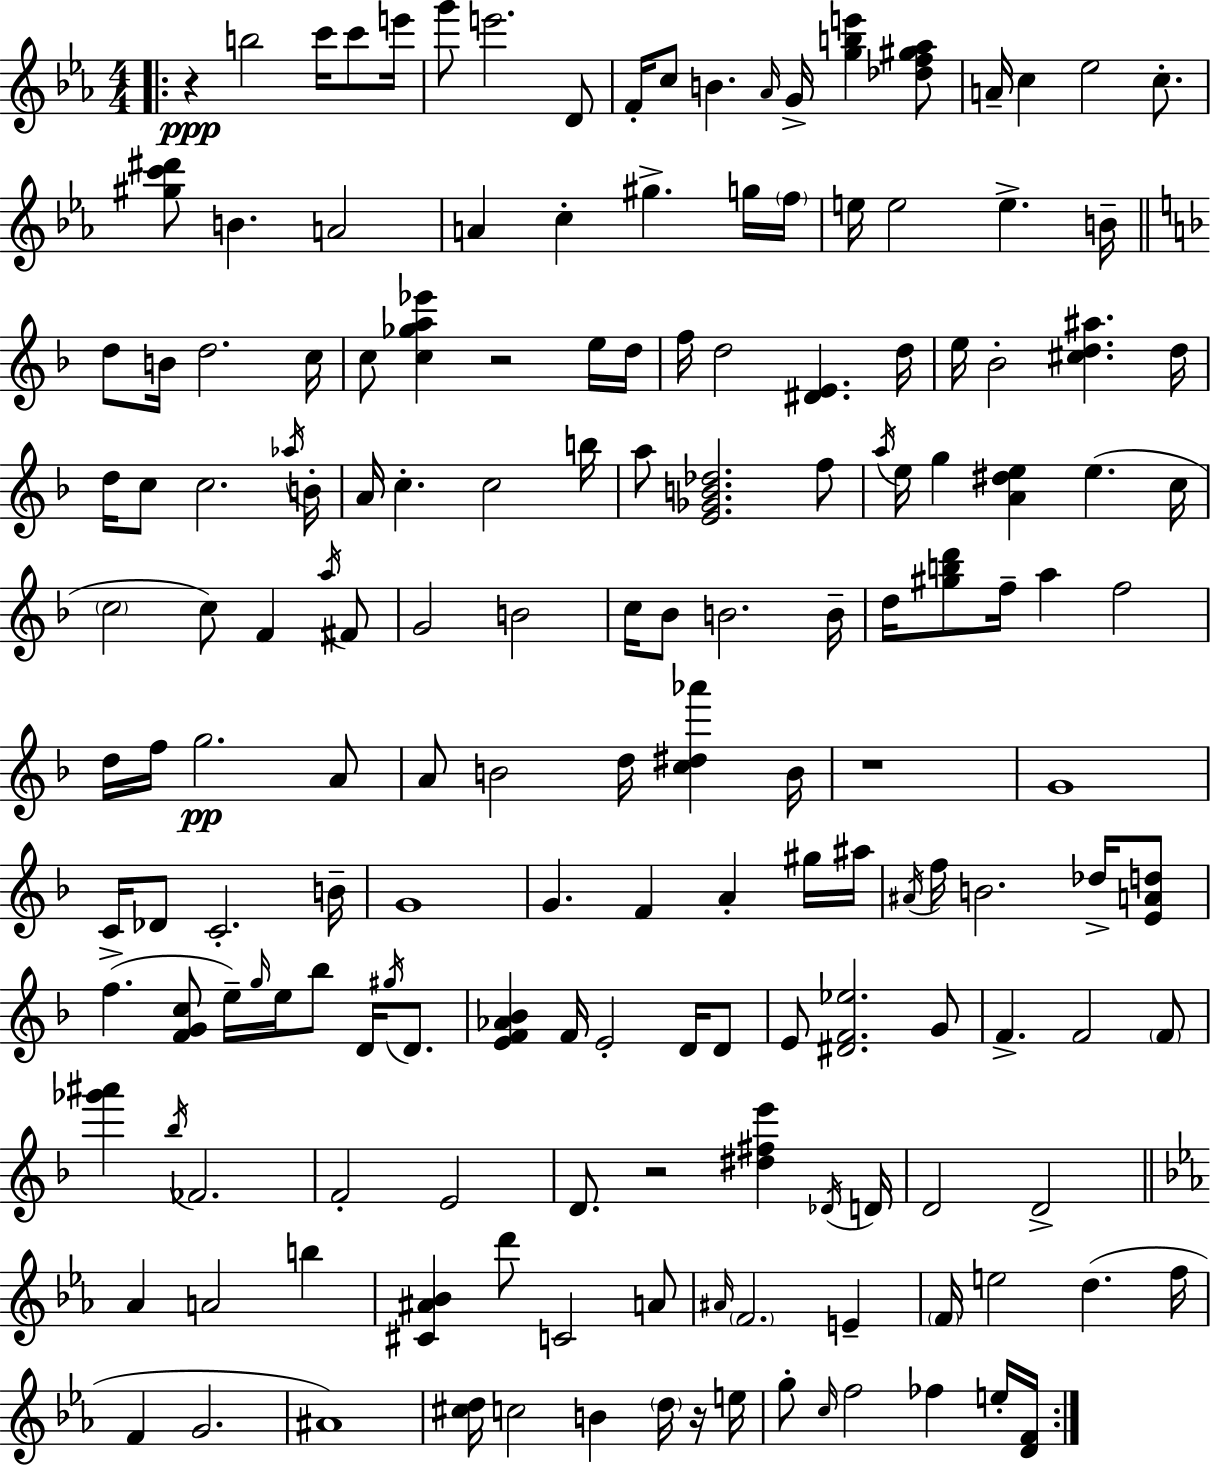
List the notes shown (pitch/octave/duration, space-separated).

R/q B5/h C6/s C6/e E6/s G6/e E6/h. D4/e F4/s C5/e B4/q. {Ab4/s} G4/s [G5,B5,E6]/q [Db5,F5,G#5,Ab5]/e A4/s C5/q Eb5/h C5/e. [G#5,C6,D#6]/e B4/q. A4/h A4/q C5/q G#5/q. G5/s F5/s E5/s E5/h E5/q. B4/s D5/e B4/s D5/h. C5/s C5/e [C5,Gb5,A5,Eb6]/q R/h E5/s D5/s F5/s D5/h [D#4,E4]/q. D5/s E5/s Bb4/h [C#5,D5,A#5]/q. D5/s D5/s C5/e C5/h. {Ab5/s} B4/s A4/s C5/q. C5/h B5/s A5/e [E4,Gb4,B4,Db5]/h. F5/e {A5/s} E5/s G5/q [A4,D#5,E5]/q E5/q. C5/s C5/h C5/e F4/q {A5/s} F#4/e G4/h B4/h C5/s Bb4/e B4/h. B4/s D5/s [G#5,B5,D6]/e F5/s A5/q F5/h D5/s F5/s G5/h. A4/e A4/e B4/h D5/s [C5,D#5,Ab6]/q B4/s R/w G4/w C4/s Db4/e C4/h. B4/s G4/w G4/q. F4/q A4/q G#5/s A#5/s {A#4/s} F5/s B4/h. Db5/s [E4,A4,D5]/e F5/q. [F4,G4,C5]/e E5/s {G5/s} E5/s Bb5/e D4/s {G#5/s} D4/e. [E4,F4,Ab4,Bb4]/q F4/s E4/h D4/s D4/e E4/e [D#4,F4,Eb5]/h. G4/e F4/q. F4/h F4/e [Gb6,A#6]/q {Bb5/s} Fb4/h. F4/h E4/h D4/e. R/h [D#5,F#5,E6]/q {Db4/s} D4/s D4/h D4/h Ab4/q A4/h B5/q [C#4,A#4,Bb4]/q D6/e C4/h A4/e {A#4/s} F4/h. E4/q F4/s E5/h D5/q. F5/s F4/q G4/h. A#4/w [C#5,D5]/s C5/h B4/q D5/s R/s E5/s G5/e {C5/s} F5/h Fb5/q E5/s [D4,F4]/s